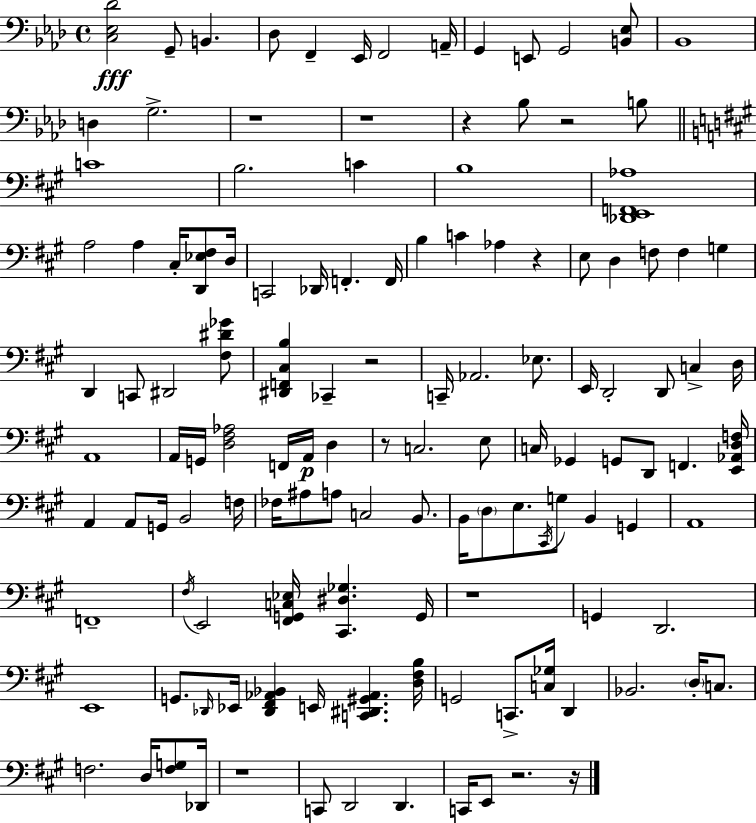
{
  \clef bass
  \time 4/4
  \defaultTimeSignature
  \key f \minor
  <c ees des'>2\fff g,8-- b,4. | des8 f,4-- ees,16 f,2 a,16-- | g,4 e,8 g,2 <b, ees>8 | bes,1 | \break d4 g2.-> | r1 | r1 | r4 bes8 r2 b8 | \break \bar "||" \break \key a \major c'1 | b2. c'4 | b1 | <des, e, f, aes>1 | \break a2 a4 cis16-. <d, ees fis>8 d16 | c,2 des,16 f,4.-. f,16 | b4 c'4 aes4 r4 | e8 d4 f8 f4 g4 | \break d,4 c,8 dis,2 <fis dis' ges'>8 | <dis, f, cis b>4 ces,4-- r2 | c,16-- aes,2. ees8. | e,16 d,2-. d,8 c4-> d16 | \break a,1 | a,16 g,16 <d fis aes>2 f,16 a,16\p d4 | r8 c2. e8 | c16 ges,4 g,8 d,8 f,4. <e, aes, d f>16 | \break a,4 a,8 g,16 b,2 f16 | fes16 ais8 a8 c2 b,8. | b,16 \parenthesize d8 e8. \acciaccatura { cis,16 } g8 b,4 g,4 | a,1 | \break f,1-- | \acciaccatura { fis16 } e,2 <fis, g, c ees>16 <cis, dis ges>4. g,16 | r1 | g,4 d,2. | \break e,1 | g,8. \grace { des,16 } ees,16 <des, fis, aes, bes,>4 e,16 <c, dis, gis, aes,>4. <d fis b>16 | g,2 c,8.-> <c ges>16 d,4 | bes,2. \parenthesize d16-. c8. | \break f2. d16 <f g>8 des,16 | r1 | c,8 d,2 d,4. | c,16 e,8 r2. r16 | \break \bar "|."
}